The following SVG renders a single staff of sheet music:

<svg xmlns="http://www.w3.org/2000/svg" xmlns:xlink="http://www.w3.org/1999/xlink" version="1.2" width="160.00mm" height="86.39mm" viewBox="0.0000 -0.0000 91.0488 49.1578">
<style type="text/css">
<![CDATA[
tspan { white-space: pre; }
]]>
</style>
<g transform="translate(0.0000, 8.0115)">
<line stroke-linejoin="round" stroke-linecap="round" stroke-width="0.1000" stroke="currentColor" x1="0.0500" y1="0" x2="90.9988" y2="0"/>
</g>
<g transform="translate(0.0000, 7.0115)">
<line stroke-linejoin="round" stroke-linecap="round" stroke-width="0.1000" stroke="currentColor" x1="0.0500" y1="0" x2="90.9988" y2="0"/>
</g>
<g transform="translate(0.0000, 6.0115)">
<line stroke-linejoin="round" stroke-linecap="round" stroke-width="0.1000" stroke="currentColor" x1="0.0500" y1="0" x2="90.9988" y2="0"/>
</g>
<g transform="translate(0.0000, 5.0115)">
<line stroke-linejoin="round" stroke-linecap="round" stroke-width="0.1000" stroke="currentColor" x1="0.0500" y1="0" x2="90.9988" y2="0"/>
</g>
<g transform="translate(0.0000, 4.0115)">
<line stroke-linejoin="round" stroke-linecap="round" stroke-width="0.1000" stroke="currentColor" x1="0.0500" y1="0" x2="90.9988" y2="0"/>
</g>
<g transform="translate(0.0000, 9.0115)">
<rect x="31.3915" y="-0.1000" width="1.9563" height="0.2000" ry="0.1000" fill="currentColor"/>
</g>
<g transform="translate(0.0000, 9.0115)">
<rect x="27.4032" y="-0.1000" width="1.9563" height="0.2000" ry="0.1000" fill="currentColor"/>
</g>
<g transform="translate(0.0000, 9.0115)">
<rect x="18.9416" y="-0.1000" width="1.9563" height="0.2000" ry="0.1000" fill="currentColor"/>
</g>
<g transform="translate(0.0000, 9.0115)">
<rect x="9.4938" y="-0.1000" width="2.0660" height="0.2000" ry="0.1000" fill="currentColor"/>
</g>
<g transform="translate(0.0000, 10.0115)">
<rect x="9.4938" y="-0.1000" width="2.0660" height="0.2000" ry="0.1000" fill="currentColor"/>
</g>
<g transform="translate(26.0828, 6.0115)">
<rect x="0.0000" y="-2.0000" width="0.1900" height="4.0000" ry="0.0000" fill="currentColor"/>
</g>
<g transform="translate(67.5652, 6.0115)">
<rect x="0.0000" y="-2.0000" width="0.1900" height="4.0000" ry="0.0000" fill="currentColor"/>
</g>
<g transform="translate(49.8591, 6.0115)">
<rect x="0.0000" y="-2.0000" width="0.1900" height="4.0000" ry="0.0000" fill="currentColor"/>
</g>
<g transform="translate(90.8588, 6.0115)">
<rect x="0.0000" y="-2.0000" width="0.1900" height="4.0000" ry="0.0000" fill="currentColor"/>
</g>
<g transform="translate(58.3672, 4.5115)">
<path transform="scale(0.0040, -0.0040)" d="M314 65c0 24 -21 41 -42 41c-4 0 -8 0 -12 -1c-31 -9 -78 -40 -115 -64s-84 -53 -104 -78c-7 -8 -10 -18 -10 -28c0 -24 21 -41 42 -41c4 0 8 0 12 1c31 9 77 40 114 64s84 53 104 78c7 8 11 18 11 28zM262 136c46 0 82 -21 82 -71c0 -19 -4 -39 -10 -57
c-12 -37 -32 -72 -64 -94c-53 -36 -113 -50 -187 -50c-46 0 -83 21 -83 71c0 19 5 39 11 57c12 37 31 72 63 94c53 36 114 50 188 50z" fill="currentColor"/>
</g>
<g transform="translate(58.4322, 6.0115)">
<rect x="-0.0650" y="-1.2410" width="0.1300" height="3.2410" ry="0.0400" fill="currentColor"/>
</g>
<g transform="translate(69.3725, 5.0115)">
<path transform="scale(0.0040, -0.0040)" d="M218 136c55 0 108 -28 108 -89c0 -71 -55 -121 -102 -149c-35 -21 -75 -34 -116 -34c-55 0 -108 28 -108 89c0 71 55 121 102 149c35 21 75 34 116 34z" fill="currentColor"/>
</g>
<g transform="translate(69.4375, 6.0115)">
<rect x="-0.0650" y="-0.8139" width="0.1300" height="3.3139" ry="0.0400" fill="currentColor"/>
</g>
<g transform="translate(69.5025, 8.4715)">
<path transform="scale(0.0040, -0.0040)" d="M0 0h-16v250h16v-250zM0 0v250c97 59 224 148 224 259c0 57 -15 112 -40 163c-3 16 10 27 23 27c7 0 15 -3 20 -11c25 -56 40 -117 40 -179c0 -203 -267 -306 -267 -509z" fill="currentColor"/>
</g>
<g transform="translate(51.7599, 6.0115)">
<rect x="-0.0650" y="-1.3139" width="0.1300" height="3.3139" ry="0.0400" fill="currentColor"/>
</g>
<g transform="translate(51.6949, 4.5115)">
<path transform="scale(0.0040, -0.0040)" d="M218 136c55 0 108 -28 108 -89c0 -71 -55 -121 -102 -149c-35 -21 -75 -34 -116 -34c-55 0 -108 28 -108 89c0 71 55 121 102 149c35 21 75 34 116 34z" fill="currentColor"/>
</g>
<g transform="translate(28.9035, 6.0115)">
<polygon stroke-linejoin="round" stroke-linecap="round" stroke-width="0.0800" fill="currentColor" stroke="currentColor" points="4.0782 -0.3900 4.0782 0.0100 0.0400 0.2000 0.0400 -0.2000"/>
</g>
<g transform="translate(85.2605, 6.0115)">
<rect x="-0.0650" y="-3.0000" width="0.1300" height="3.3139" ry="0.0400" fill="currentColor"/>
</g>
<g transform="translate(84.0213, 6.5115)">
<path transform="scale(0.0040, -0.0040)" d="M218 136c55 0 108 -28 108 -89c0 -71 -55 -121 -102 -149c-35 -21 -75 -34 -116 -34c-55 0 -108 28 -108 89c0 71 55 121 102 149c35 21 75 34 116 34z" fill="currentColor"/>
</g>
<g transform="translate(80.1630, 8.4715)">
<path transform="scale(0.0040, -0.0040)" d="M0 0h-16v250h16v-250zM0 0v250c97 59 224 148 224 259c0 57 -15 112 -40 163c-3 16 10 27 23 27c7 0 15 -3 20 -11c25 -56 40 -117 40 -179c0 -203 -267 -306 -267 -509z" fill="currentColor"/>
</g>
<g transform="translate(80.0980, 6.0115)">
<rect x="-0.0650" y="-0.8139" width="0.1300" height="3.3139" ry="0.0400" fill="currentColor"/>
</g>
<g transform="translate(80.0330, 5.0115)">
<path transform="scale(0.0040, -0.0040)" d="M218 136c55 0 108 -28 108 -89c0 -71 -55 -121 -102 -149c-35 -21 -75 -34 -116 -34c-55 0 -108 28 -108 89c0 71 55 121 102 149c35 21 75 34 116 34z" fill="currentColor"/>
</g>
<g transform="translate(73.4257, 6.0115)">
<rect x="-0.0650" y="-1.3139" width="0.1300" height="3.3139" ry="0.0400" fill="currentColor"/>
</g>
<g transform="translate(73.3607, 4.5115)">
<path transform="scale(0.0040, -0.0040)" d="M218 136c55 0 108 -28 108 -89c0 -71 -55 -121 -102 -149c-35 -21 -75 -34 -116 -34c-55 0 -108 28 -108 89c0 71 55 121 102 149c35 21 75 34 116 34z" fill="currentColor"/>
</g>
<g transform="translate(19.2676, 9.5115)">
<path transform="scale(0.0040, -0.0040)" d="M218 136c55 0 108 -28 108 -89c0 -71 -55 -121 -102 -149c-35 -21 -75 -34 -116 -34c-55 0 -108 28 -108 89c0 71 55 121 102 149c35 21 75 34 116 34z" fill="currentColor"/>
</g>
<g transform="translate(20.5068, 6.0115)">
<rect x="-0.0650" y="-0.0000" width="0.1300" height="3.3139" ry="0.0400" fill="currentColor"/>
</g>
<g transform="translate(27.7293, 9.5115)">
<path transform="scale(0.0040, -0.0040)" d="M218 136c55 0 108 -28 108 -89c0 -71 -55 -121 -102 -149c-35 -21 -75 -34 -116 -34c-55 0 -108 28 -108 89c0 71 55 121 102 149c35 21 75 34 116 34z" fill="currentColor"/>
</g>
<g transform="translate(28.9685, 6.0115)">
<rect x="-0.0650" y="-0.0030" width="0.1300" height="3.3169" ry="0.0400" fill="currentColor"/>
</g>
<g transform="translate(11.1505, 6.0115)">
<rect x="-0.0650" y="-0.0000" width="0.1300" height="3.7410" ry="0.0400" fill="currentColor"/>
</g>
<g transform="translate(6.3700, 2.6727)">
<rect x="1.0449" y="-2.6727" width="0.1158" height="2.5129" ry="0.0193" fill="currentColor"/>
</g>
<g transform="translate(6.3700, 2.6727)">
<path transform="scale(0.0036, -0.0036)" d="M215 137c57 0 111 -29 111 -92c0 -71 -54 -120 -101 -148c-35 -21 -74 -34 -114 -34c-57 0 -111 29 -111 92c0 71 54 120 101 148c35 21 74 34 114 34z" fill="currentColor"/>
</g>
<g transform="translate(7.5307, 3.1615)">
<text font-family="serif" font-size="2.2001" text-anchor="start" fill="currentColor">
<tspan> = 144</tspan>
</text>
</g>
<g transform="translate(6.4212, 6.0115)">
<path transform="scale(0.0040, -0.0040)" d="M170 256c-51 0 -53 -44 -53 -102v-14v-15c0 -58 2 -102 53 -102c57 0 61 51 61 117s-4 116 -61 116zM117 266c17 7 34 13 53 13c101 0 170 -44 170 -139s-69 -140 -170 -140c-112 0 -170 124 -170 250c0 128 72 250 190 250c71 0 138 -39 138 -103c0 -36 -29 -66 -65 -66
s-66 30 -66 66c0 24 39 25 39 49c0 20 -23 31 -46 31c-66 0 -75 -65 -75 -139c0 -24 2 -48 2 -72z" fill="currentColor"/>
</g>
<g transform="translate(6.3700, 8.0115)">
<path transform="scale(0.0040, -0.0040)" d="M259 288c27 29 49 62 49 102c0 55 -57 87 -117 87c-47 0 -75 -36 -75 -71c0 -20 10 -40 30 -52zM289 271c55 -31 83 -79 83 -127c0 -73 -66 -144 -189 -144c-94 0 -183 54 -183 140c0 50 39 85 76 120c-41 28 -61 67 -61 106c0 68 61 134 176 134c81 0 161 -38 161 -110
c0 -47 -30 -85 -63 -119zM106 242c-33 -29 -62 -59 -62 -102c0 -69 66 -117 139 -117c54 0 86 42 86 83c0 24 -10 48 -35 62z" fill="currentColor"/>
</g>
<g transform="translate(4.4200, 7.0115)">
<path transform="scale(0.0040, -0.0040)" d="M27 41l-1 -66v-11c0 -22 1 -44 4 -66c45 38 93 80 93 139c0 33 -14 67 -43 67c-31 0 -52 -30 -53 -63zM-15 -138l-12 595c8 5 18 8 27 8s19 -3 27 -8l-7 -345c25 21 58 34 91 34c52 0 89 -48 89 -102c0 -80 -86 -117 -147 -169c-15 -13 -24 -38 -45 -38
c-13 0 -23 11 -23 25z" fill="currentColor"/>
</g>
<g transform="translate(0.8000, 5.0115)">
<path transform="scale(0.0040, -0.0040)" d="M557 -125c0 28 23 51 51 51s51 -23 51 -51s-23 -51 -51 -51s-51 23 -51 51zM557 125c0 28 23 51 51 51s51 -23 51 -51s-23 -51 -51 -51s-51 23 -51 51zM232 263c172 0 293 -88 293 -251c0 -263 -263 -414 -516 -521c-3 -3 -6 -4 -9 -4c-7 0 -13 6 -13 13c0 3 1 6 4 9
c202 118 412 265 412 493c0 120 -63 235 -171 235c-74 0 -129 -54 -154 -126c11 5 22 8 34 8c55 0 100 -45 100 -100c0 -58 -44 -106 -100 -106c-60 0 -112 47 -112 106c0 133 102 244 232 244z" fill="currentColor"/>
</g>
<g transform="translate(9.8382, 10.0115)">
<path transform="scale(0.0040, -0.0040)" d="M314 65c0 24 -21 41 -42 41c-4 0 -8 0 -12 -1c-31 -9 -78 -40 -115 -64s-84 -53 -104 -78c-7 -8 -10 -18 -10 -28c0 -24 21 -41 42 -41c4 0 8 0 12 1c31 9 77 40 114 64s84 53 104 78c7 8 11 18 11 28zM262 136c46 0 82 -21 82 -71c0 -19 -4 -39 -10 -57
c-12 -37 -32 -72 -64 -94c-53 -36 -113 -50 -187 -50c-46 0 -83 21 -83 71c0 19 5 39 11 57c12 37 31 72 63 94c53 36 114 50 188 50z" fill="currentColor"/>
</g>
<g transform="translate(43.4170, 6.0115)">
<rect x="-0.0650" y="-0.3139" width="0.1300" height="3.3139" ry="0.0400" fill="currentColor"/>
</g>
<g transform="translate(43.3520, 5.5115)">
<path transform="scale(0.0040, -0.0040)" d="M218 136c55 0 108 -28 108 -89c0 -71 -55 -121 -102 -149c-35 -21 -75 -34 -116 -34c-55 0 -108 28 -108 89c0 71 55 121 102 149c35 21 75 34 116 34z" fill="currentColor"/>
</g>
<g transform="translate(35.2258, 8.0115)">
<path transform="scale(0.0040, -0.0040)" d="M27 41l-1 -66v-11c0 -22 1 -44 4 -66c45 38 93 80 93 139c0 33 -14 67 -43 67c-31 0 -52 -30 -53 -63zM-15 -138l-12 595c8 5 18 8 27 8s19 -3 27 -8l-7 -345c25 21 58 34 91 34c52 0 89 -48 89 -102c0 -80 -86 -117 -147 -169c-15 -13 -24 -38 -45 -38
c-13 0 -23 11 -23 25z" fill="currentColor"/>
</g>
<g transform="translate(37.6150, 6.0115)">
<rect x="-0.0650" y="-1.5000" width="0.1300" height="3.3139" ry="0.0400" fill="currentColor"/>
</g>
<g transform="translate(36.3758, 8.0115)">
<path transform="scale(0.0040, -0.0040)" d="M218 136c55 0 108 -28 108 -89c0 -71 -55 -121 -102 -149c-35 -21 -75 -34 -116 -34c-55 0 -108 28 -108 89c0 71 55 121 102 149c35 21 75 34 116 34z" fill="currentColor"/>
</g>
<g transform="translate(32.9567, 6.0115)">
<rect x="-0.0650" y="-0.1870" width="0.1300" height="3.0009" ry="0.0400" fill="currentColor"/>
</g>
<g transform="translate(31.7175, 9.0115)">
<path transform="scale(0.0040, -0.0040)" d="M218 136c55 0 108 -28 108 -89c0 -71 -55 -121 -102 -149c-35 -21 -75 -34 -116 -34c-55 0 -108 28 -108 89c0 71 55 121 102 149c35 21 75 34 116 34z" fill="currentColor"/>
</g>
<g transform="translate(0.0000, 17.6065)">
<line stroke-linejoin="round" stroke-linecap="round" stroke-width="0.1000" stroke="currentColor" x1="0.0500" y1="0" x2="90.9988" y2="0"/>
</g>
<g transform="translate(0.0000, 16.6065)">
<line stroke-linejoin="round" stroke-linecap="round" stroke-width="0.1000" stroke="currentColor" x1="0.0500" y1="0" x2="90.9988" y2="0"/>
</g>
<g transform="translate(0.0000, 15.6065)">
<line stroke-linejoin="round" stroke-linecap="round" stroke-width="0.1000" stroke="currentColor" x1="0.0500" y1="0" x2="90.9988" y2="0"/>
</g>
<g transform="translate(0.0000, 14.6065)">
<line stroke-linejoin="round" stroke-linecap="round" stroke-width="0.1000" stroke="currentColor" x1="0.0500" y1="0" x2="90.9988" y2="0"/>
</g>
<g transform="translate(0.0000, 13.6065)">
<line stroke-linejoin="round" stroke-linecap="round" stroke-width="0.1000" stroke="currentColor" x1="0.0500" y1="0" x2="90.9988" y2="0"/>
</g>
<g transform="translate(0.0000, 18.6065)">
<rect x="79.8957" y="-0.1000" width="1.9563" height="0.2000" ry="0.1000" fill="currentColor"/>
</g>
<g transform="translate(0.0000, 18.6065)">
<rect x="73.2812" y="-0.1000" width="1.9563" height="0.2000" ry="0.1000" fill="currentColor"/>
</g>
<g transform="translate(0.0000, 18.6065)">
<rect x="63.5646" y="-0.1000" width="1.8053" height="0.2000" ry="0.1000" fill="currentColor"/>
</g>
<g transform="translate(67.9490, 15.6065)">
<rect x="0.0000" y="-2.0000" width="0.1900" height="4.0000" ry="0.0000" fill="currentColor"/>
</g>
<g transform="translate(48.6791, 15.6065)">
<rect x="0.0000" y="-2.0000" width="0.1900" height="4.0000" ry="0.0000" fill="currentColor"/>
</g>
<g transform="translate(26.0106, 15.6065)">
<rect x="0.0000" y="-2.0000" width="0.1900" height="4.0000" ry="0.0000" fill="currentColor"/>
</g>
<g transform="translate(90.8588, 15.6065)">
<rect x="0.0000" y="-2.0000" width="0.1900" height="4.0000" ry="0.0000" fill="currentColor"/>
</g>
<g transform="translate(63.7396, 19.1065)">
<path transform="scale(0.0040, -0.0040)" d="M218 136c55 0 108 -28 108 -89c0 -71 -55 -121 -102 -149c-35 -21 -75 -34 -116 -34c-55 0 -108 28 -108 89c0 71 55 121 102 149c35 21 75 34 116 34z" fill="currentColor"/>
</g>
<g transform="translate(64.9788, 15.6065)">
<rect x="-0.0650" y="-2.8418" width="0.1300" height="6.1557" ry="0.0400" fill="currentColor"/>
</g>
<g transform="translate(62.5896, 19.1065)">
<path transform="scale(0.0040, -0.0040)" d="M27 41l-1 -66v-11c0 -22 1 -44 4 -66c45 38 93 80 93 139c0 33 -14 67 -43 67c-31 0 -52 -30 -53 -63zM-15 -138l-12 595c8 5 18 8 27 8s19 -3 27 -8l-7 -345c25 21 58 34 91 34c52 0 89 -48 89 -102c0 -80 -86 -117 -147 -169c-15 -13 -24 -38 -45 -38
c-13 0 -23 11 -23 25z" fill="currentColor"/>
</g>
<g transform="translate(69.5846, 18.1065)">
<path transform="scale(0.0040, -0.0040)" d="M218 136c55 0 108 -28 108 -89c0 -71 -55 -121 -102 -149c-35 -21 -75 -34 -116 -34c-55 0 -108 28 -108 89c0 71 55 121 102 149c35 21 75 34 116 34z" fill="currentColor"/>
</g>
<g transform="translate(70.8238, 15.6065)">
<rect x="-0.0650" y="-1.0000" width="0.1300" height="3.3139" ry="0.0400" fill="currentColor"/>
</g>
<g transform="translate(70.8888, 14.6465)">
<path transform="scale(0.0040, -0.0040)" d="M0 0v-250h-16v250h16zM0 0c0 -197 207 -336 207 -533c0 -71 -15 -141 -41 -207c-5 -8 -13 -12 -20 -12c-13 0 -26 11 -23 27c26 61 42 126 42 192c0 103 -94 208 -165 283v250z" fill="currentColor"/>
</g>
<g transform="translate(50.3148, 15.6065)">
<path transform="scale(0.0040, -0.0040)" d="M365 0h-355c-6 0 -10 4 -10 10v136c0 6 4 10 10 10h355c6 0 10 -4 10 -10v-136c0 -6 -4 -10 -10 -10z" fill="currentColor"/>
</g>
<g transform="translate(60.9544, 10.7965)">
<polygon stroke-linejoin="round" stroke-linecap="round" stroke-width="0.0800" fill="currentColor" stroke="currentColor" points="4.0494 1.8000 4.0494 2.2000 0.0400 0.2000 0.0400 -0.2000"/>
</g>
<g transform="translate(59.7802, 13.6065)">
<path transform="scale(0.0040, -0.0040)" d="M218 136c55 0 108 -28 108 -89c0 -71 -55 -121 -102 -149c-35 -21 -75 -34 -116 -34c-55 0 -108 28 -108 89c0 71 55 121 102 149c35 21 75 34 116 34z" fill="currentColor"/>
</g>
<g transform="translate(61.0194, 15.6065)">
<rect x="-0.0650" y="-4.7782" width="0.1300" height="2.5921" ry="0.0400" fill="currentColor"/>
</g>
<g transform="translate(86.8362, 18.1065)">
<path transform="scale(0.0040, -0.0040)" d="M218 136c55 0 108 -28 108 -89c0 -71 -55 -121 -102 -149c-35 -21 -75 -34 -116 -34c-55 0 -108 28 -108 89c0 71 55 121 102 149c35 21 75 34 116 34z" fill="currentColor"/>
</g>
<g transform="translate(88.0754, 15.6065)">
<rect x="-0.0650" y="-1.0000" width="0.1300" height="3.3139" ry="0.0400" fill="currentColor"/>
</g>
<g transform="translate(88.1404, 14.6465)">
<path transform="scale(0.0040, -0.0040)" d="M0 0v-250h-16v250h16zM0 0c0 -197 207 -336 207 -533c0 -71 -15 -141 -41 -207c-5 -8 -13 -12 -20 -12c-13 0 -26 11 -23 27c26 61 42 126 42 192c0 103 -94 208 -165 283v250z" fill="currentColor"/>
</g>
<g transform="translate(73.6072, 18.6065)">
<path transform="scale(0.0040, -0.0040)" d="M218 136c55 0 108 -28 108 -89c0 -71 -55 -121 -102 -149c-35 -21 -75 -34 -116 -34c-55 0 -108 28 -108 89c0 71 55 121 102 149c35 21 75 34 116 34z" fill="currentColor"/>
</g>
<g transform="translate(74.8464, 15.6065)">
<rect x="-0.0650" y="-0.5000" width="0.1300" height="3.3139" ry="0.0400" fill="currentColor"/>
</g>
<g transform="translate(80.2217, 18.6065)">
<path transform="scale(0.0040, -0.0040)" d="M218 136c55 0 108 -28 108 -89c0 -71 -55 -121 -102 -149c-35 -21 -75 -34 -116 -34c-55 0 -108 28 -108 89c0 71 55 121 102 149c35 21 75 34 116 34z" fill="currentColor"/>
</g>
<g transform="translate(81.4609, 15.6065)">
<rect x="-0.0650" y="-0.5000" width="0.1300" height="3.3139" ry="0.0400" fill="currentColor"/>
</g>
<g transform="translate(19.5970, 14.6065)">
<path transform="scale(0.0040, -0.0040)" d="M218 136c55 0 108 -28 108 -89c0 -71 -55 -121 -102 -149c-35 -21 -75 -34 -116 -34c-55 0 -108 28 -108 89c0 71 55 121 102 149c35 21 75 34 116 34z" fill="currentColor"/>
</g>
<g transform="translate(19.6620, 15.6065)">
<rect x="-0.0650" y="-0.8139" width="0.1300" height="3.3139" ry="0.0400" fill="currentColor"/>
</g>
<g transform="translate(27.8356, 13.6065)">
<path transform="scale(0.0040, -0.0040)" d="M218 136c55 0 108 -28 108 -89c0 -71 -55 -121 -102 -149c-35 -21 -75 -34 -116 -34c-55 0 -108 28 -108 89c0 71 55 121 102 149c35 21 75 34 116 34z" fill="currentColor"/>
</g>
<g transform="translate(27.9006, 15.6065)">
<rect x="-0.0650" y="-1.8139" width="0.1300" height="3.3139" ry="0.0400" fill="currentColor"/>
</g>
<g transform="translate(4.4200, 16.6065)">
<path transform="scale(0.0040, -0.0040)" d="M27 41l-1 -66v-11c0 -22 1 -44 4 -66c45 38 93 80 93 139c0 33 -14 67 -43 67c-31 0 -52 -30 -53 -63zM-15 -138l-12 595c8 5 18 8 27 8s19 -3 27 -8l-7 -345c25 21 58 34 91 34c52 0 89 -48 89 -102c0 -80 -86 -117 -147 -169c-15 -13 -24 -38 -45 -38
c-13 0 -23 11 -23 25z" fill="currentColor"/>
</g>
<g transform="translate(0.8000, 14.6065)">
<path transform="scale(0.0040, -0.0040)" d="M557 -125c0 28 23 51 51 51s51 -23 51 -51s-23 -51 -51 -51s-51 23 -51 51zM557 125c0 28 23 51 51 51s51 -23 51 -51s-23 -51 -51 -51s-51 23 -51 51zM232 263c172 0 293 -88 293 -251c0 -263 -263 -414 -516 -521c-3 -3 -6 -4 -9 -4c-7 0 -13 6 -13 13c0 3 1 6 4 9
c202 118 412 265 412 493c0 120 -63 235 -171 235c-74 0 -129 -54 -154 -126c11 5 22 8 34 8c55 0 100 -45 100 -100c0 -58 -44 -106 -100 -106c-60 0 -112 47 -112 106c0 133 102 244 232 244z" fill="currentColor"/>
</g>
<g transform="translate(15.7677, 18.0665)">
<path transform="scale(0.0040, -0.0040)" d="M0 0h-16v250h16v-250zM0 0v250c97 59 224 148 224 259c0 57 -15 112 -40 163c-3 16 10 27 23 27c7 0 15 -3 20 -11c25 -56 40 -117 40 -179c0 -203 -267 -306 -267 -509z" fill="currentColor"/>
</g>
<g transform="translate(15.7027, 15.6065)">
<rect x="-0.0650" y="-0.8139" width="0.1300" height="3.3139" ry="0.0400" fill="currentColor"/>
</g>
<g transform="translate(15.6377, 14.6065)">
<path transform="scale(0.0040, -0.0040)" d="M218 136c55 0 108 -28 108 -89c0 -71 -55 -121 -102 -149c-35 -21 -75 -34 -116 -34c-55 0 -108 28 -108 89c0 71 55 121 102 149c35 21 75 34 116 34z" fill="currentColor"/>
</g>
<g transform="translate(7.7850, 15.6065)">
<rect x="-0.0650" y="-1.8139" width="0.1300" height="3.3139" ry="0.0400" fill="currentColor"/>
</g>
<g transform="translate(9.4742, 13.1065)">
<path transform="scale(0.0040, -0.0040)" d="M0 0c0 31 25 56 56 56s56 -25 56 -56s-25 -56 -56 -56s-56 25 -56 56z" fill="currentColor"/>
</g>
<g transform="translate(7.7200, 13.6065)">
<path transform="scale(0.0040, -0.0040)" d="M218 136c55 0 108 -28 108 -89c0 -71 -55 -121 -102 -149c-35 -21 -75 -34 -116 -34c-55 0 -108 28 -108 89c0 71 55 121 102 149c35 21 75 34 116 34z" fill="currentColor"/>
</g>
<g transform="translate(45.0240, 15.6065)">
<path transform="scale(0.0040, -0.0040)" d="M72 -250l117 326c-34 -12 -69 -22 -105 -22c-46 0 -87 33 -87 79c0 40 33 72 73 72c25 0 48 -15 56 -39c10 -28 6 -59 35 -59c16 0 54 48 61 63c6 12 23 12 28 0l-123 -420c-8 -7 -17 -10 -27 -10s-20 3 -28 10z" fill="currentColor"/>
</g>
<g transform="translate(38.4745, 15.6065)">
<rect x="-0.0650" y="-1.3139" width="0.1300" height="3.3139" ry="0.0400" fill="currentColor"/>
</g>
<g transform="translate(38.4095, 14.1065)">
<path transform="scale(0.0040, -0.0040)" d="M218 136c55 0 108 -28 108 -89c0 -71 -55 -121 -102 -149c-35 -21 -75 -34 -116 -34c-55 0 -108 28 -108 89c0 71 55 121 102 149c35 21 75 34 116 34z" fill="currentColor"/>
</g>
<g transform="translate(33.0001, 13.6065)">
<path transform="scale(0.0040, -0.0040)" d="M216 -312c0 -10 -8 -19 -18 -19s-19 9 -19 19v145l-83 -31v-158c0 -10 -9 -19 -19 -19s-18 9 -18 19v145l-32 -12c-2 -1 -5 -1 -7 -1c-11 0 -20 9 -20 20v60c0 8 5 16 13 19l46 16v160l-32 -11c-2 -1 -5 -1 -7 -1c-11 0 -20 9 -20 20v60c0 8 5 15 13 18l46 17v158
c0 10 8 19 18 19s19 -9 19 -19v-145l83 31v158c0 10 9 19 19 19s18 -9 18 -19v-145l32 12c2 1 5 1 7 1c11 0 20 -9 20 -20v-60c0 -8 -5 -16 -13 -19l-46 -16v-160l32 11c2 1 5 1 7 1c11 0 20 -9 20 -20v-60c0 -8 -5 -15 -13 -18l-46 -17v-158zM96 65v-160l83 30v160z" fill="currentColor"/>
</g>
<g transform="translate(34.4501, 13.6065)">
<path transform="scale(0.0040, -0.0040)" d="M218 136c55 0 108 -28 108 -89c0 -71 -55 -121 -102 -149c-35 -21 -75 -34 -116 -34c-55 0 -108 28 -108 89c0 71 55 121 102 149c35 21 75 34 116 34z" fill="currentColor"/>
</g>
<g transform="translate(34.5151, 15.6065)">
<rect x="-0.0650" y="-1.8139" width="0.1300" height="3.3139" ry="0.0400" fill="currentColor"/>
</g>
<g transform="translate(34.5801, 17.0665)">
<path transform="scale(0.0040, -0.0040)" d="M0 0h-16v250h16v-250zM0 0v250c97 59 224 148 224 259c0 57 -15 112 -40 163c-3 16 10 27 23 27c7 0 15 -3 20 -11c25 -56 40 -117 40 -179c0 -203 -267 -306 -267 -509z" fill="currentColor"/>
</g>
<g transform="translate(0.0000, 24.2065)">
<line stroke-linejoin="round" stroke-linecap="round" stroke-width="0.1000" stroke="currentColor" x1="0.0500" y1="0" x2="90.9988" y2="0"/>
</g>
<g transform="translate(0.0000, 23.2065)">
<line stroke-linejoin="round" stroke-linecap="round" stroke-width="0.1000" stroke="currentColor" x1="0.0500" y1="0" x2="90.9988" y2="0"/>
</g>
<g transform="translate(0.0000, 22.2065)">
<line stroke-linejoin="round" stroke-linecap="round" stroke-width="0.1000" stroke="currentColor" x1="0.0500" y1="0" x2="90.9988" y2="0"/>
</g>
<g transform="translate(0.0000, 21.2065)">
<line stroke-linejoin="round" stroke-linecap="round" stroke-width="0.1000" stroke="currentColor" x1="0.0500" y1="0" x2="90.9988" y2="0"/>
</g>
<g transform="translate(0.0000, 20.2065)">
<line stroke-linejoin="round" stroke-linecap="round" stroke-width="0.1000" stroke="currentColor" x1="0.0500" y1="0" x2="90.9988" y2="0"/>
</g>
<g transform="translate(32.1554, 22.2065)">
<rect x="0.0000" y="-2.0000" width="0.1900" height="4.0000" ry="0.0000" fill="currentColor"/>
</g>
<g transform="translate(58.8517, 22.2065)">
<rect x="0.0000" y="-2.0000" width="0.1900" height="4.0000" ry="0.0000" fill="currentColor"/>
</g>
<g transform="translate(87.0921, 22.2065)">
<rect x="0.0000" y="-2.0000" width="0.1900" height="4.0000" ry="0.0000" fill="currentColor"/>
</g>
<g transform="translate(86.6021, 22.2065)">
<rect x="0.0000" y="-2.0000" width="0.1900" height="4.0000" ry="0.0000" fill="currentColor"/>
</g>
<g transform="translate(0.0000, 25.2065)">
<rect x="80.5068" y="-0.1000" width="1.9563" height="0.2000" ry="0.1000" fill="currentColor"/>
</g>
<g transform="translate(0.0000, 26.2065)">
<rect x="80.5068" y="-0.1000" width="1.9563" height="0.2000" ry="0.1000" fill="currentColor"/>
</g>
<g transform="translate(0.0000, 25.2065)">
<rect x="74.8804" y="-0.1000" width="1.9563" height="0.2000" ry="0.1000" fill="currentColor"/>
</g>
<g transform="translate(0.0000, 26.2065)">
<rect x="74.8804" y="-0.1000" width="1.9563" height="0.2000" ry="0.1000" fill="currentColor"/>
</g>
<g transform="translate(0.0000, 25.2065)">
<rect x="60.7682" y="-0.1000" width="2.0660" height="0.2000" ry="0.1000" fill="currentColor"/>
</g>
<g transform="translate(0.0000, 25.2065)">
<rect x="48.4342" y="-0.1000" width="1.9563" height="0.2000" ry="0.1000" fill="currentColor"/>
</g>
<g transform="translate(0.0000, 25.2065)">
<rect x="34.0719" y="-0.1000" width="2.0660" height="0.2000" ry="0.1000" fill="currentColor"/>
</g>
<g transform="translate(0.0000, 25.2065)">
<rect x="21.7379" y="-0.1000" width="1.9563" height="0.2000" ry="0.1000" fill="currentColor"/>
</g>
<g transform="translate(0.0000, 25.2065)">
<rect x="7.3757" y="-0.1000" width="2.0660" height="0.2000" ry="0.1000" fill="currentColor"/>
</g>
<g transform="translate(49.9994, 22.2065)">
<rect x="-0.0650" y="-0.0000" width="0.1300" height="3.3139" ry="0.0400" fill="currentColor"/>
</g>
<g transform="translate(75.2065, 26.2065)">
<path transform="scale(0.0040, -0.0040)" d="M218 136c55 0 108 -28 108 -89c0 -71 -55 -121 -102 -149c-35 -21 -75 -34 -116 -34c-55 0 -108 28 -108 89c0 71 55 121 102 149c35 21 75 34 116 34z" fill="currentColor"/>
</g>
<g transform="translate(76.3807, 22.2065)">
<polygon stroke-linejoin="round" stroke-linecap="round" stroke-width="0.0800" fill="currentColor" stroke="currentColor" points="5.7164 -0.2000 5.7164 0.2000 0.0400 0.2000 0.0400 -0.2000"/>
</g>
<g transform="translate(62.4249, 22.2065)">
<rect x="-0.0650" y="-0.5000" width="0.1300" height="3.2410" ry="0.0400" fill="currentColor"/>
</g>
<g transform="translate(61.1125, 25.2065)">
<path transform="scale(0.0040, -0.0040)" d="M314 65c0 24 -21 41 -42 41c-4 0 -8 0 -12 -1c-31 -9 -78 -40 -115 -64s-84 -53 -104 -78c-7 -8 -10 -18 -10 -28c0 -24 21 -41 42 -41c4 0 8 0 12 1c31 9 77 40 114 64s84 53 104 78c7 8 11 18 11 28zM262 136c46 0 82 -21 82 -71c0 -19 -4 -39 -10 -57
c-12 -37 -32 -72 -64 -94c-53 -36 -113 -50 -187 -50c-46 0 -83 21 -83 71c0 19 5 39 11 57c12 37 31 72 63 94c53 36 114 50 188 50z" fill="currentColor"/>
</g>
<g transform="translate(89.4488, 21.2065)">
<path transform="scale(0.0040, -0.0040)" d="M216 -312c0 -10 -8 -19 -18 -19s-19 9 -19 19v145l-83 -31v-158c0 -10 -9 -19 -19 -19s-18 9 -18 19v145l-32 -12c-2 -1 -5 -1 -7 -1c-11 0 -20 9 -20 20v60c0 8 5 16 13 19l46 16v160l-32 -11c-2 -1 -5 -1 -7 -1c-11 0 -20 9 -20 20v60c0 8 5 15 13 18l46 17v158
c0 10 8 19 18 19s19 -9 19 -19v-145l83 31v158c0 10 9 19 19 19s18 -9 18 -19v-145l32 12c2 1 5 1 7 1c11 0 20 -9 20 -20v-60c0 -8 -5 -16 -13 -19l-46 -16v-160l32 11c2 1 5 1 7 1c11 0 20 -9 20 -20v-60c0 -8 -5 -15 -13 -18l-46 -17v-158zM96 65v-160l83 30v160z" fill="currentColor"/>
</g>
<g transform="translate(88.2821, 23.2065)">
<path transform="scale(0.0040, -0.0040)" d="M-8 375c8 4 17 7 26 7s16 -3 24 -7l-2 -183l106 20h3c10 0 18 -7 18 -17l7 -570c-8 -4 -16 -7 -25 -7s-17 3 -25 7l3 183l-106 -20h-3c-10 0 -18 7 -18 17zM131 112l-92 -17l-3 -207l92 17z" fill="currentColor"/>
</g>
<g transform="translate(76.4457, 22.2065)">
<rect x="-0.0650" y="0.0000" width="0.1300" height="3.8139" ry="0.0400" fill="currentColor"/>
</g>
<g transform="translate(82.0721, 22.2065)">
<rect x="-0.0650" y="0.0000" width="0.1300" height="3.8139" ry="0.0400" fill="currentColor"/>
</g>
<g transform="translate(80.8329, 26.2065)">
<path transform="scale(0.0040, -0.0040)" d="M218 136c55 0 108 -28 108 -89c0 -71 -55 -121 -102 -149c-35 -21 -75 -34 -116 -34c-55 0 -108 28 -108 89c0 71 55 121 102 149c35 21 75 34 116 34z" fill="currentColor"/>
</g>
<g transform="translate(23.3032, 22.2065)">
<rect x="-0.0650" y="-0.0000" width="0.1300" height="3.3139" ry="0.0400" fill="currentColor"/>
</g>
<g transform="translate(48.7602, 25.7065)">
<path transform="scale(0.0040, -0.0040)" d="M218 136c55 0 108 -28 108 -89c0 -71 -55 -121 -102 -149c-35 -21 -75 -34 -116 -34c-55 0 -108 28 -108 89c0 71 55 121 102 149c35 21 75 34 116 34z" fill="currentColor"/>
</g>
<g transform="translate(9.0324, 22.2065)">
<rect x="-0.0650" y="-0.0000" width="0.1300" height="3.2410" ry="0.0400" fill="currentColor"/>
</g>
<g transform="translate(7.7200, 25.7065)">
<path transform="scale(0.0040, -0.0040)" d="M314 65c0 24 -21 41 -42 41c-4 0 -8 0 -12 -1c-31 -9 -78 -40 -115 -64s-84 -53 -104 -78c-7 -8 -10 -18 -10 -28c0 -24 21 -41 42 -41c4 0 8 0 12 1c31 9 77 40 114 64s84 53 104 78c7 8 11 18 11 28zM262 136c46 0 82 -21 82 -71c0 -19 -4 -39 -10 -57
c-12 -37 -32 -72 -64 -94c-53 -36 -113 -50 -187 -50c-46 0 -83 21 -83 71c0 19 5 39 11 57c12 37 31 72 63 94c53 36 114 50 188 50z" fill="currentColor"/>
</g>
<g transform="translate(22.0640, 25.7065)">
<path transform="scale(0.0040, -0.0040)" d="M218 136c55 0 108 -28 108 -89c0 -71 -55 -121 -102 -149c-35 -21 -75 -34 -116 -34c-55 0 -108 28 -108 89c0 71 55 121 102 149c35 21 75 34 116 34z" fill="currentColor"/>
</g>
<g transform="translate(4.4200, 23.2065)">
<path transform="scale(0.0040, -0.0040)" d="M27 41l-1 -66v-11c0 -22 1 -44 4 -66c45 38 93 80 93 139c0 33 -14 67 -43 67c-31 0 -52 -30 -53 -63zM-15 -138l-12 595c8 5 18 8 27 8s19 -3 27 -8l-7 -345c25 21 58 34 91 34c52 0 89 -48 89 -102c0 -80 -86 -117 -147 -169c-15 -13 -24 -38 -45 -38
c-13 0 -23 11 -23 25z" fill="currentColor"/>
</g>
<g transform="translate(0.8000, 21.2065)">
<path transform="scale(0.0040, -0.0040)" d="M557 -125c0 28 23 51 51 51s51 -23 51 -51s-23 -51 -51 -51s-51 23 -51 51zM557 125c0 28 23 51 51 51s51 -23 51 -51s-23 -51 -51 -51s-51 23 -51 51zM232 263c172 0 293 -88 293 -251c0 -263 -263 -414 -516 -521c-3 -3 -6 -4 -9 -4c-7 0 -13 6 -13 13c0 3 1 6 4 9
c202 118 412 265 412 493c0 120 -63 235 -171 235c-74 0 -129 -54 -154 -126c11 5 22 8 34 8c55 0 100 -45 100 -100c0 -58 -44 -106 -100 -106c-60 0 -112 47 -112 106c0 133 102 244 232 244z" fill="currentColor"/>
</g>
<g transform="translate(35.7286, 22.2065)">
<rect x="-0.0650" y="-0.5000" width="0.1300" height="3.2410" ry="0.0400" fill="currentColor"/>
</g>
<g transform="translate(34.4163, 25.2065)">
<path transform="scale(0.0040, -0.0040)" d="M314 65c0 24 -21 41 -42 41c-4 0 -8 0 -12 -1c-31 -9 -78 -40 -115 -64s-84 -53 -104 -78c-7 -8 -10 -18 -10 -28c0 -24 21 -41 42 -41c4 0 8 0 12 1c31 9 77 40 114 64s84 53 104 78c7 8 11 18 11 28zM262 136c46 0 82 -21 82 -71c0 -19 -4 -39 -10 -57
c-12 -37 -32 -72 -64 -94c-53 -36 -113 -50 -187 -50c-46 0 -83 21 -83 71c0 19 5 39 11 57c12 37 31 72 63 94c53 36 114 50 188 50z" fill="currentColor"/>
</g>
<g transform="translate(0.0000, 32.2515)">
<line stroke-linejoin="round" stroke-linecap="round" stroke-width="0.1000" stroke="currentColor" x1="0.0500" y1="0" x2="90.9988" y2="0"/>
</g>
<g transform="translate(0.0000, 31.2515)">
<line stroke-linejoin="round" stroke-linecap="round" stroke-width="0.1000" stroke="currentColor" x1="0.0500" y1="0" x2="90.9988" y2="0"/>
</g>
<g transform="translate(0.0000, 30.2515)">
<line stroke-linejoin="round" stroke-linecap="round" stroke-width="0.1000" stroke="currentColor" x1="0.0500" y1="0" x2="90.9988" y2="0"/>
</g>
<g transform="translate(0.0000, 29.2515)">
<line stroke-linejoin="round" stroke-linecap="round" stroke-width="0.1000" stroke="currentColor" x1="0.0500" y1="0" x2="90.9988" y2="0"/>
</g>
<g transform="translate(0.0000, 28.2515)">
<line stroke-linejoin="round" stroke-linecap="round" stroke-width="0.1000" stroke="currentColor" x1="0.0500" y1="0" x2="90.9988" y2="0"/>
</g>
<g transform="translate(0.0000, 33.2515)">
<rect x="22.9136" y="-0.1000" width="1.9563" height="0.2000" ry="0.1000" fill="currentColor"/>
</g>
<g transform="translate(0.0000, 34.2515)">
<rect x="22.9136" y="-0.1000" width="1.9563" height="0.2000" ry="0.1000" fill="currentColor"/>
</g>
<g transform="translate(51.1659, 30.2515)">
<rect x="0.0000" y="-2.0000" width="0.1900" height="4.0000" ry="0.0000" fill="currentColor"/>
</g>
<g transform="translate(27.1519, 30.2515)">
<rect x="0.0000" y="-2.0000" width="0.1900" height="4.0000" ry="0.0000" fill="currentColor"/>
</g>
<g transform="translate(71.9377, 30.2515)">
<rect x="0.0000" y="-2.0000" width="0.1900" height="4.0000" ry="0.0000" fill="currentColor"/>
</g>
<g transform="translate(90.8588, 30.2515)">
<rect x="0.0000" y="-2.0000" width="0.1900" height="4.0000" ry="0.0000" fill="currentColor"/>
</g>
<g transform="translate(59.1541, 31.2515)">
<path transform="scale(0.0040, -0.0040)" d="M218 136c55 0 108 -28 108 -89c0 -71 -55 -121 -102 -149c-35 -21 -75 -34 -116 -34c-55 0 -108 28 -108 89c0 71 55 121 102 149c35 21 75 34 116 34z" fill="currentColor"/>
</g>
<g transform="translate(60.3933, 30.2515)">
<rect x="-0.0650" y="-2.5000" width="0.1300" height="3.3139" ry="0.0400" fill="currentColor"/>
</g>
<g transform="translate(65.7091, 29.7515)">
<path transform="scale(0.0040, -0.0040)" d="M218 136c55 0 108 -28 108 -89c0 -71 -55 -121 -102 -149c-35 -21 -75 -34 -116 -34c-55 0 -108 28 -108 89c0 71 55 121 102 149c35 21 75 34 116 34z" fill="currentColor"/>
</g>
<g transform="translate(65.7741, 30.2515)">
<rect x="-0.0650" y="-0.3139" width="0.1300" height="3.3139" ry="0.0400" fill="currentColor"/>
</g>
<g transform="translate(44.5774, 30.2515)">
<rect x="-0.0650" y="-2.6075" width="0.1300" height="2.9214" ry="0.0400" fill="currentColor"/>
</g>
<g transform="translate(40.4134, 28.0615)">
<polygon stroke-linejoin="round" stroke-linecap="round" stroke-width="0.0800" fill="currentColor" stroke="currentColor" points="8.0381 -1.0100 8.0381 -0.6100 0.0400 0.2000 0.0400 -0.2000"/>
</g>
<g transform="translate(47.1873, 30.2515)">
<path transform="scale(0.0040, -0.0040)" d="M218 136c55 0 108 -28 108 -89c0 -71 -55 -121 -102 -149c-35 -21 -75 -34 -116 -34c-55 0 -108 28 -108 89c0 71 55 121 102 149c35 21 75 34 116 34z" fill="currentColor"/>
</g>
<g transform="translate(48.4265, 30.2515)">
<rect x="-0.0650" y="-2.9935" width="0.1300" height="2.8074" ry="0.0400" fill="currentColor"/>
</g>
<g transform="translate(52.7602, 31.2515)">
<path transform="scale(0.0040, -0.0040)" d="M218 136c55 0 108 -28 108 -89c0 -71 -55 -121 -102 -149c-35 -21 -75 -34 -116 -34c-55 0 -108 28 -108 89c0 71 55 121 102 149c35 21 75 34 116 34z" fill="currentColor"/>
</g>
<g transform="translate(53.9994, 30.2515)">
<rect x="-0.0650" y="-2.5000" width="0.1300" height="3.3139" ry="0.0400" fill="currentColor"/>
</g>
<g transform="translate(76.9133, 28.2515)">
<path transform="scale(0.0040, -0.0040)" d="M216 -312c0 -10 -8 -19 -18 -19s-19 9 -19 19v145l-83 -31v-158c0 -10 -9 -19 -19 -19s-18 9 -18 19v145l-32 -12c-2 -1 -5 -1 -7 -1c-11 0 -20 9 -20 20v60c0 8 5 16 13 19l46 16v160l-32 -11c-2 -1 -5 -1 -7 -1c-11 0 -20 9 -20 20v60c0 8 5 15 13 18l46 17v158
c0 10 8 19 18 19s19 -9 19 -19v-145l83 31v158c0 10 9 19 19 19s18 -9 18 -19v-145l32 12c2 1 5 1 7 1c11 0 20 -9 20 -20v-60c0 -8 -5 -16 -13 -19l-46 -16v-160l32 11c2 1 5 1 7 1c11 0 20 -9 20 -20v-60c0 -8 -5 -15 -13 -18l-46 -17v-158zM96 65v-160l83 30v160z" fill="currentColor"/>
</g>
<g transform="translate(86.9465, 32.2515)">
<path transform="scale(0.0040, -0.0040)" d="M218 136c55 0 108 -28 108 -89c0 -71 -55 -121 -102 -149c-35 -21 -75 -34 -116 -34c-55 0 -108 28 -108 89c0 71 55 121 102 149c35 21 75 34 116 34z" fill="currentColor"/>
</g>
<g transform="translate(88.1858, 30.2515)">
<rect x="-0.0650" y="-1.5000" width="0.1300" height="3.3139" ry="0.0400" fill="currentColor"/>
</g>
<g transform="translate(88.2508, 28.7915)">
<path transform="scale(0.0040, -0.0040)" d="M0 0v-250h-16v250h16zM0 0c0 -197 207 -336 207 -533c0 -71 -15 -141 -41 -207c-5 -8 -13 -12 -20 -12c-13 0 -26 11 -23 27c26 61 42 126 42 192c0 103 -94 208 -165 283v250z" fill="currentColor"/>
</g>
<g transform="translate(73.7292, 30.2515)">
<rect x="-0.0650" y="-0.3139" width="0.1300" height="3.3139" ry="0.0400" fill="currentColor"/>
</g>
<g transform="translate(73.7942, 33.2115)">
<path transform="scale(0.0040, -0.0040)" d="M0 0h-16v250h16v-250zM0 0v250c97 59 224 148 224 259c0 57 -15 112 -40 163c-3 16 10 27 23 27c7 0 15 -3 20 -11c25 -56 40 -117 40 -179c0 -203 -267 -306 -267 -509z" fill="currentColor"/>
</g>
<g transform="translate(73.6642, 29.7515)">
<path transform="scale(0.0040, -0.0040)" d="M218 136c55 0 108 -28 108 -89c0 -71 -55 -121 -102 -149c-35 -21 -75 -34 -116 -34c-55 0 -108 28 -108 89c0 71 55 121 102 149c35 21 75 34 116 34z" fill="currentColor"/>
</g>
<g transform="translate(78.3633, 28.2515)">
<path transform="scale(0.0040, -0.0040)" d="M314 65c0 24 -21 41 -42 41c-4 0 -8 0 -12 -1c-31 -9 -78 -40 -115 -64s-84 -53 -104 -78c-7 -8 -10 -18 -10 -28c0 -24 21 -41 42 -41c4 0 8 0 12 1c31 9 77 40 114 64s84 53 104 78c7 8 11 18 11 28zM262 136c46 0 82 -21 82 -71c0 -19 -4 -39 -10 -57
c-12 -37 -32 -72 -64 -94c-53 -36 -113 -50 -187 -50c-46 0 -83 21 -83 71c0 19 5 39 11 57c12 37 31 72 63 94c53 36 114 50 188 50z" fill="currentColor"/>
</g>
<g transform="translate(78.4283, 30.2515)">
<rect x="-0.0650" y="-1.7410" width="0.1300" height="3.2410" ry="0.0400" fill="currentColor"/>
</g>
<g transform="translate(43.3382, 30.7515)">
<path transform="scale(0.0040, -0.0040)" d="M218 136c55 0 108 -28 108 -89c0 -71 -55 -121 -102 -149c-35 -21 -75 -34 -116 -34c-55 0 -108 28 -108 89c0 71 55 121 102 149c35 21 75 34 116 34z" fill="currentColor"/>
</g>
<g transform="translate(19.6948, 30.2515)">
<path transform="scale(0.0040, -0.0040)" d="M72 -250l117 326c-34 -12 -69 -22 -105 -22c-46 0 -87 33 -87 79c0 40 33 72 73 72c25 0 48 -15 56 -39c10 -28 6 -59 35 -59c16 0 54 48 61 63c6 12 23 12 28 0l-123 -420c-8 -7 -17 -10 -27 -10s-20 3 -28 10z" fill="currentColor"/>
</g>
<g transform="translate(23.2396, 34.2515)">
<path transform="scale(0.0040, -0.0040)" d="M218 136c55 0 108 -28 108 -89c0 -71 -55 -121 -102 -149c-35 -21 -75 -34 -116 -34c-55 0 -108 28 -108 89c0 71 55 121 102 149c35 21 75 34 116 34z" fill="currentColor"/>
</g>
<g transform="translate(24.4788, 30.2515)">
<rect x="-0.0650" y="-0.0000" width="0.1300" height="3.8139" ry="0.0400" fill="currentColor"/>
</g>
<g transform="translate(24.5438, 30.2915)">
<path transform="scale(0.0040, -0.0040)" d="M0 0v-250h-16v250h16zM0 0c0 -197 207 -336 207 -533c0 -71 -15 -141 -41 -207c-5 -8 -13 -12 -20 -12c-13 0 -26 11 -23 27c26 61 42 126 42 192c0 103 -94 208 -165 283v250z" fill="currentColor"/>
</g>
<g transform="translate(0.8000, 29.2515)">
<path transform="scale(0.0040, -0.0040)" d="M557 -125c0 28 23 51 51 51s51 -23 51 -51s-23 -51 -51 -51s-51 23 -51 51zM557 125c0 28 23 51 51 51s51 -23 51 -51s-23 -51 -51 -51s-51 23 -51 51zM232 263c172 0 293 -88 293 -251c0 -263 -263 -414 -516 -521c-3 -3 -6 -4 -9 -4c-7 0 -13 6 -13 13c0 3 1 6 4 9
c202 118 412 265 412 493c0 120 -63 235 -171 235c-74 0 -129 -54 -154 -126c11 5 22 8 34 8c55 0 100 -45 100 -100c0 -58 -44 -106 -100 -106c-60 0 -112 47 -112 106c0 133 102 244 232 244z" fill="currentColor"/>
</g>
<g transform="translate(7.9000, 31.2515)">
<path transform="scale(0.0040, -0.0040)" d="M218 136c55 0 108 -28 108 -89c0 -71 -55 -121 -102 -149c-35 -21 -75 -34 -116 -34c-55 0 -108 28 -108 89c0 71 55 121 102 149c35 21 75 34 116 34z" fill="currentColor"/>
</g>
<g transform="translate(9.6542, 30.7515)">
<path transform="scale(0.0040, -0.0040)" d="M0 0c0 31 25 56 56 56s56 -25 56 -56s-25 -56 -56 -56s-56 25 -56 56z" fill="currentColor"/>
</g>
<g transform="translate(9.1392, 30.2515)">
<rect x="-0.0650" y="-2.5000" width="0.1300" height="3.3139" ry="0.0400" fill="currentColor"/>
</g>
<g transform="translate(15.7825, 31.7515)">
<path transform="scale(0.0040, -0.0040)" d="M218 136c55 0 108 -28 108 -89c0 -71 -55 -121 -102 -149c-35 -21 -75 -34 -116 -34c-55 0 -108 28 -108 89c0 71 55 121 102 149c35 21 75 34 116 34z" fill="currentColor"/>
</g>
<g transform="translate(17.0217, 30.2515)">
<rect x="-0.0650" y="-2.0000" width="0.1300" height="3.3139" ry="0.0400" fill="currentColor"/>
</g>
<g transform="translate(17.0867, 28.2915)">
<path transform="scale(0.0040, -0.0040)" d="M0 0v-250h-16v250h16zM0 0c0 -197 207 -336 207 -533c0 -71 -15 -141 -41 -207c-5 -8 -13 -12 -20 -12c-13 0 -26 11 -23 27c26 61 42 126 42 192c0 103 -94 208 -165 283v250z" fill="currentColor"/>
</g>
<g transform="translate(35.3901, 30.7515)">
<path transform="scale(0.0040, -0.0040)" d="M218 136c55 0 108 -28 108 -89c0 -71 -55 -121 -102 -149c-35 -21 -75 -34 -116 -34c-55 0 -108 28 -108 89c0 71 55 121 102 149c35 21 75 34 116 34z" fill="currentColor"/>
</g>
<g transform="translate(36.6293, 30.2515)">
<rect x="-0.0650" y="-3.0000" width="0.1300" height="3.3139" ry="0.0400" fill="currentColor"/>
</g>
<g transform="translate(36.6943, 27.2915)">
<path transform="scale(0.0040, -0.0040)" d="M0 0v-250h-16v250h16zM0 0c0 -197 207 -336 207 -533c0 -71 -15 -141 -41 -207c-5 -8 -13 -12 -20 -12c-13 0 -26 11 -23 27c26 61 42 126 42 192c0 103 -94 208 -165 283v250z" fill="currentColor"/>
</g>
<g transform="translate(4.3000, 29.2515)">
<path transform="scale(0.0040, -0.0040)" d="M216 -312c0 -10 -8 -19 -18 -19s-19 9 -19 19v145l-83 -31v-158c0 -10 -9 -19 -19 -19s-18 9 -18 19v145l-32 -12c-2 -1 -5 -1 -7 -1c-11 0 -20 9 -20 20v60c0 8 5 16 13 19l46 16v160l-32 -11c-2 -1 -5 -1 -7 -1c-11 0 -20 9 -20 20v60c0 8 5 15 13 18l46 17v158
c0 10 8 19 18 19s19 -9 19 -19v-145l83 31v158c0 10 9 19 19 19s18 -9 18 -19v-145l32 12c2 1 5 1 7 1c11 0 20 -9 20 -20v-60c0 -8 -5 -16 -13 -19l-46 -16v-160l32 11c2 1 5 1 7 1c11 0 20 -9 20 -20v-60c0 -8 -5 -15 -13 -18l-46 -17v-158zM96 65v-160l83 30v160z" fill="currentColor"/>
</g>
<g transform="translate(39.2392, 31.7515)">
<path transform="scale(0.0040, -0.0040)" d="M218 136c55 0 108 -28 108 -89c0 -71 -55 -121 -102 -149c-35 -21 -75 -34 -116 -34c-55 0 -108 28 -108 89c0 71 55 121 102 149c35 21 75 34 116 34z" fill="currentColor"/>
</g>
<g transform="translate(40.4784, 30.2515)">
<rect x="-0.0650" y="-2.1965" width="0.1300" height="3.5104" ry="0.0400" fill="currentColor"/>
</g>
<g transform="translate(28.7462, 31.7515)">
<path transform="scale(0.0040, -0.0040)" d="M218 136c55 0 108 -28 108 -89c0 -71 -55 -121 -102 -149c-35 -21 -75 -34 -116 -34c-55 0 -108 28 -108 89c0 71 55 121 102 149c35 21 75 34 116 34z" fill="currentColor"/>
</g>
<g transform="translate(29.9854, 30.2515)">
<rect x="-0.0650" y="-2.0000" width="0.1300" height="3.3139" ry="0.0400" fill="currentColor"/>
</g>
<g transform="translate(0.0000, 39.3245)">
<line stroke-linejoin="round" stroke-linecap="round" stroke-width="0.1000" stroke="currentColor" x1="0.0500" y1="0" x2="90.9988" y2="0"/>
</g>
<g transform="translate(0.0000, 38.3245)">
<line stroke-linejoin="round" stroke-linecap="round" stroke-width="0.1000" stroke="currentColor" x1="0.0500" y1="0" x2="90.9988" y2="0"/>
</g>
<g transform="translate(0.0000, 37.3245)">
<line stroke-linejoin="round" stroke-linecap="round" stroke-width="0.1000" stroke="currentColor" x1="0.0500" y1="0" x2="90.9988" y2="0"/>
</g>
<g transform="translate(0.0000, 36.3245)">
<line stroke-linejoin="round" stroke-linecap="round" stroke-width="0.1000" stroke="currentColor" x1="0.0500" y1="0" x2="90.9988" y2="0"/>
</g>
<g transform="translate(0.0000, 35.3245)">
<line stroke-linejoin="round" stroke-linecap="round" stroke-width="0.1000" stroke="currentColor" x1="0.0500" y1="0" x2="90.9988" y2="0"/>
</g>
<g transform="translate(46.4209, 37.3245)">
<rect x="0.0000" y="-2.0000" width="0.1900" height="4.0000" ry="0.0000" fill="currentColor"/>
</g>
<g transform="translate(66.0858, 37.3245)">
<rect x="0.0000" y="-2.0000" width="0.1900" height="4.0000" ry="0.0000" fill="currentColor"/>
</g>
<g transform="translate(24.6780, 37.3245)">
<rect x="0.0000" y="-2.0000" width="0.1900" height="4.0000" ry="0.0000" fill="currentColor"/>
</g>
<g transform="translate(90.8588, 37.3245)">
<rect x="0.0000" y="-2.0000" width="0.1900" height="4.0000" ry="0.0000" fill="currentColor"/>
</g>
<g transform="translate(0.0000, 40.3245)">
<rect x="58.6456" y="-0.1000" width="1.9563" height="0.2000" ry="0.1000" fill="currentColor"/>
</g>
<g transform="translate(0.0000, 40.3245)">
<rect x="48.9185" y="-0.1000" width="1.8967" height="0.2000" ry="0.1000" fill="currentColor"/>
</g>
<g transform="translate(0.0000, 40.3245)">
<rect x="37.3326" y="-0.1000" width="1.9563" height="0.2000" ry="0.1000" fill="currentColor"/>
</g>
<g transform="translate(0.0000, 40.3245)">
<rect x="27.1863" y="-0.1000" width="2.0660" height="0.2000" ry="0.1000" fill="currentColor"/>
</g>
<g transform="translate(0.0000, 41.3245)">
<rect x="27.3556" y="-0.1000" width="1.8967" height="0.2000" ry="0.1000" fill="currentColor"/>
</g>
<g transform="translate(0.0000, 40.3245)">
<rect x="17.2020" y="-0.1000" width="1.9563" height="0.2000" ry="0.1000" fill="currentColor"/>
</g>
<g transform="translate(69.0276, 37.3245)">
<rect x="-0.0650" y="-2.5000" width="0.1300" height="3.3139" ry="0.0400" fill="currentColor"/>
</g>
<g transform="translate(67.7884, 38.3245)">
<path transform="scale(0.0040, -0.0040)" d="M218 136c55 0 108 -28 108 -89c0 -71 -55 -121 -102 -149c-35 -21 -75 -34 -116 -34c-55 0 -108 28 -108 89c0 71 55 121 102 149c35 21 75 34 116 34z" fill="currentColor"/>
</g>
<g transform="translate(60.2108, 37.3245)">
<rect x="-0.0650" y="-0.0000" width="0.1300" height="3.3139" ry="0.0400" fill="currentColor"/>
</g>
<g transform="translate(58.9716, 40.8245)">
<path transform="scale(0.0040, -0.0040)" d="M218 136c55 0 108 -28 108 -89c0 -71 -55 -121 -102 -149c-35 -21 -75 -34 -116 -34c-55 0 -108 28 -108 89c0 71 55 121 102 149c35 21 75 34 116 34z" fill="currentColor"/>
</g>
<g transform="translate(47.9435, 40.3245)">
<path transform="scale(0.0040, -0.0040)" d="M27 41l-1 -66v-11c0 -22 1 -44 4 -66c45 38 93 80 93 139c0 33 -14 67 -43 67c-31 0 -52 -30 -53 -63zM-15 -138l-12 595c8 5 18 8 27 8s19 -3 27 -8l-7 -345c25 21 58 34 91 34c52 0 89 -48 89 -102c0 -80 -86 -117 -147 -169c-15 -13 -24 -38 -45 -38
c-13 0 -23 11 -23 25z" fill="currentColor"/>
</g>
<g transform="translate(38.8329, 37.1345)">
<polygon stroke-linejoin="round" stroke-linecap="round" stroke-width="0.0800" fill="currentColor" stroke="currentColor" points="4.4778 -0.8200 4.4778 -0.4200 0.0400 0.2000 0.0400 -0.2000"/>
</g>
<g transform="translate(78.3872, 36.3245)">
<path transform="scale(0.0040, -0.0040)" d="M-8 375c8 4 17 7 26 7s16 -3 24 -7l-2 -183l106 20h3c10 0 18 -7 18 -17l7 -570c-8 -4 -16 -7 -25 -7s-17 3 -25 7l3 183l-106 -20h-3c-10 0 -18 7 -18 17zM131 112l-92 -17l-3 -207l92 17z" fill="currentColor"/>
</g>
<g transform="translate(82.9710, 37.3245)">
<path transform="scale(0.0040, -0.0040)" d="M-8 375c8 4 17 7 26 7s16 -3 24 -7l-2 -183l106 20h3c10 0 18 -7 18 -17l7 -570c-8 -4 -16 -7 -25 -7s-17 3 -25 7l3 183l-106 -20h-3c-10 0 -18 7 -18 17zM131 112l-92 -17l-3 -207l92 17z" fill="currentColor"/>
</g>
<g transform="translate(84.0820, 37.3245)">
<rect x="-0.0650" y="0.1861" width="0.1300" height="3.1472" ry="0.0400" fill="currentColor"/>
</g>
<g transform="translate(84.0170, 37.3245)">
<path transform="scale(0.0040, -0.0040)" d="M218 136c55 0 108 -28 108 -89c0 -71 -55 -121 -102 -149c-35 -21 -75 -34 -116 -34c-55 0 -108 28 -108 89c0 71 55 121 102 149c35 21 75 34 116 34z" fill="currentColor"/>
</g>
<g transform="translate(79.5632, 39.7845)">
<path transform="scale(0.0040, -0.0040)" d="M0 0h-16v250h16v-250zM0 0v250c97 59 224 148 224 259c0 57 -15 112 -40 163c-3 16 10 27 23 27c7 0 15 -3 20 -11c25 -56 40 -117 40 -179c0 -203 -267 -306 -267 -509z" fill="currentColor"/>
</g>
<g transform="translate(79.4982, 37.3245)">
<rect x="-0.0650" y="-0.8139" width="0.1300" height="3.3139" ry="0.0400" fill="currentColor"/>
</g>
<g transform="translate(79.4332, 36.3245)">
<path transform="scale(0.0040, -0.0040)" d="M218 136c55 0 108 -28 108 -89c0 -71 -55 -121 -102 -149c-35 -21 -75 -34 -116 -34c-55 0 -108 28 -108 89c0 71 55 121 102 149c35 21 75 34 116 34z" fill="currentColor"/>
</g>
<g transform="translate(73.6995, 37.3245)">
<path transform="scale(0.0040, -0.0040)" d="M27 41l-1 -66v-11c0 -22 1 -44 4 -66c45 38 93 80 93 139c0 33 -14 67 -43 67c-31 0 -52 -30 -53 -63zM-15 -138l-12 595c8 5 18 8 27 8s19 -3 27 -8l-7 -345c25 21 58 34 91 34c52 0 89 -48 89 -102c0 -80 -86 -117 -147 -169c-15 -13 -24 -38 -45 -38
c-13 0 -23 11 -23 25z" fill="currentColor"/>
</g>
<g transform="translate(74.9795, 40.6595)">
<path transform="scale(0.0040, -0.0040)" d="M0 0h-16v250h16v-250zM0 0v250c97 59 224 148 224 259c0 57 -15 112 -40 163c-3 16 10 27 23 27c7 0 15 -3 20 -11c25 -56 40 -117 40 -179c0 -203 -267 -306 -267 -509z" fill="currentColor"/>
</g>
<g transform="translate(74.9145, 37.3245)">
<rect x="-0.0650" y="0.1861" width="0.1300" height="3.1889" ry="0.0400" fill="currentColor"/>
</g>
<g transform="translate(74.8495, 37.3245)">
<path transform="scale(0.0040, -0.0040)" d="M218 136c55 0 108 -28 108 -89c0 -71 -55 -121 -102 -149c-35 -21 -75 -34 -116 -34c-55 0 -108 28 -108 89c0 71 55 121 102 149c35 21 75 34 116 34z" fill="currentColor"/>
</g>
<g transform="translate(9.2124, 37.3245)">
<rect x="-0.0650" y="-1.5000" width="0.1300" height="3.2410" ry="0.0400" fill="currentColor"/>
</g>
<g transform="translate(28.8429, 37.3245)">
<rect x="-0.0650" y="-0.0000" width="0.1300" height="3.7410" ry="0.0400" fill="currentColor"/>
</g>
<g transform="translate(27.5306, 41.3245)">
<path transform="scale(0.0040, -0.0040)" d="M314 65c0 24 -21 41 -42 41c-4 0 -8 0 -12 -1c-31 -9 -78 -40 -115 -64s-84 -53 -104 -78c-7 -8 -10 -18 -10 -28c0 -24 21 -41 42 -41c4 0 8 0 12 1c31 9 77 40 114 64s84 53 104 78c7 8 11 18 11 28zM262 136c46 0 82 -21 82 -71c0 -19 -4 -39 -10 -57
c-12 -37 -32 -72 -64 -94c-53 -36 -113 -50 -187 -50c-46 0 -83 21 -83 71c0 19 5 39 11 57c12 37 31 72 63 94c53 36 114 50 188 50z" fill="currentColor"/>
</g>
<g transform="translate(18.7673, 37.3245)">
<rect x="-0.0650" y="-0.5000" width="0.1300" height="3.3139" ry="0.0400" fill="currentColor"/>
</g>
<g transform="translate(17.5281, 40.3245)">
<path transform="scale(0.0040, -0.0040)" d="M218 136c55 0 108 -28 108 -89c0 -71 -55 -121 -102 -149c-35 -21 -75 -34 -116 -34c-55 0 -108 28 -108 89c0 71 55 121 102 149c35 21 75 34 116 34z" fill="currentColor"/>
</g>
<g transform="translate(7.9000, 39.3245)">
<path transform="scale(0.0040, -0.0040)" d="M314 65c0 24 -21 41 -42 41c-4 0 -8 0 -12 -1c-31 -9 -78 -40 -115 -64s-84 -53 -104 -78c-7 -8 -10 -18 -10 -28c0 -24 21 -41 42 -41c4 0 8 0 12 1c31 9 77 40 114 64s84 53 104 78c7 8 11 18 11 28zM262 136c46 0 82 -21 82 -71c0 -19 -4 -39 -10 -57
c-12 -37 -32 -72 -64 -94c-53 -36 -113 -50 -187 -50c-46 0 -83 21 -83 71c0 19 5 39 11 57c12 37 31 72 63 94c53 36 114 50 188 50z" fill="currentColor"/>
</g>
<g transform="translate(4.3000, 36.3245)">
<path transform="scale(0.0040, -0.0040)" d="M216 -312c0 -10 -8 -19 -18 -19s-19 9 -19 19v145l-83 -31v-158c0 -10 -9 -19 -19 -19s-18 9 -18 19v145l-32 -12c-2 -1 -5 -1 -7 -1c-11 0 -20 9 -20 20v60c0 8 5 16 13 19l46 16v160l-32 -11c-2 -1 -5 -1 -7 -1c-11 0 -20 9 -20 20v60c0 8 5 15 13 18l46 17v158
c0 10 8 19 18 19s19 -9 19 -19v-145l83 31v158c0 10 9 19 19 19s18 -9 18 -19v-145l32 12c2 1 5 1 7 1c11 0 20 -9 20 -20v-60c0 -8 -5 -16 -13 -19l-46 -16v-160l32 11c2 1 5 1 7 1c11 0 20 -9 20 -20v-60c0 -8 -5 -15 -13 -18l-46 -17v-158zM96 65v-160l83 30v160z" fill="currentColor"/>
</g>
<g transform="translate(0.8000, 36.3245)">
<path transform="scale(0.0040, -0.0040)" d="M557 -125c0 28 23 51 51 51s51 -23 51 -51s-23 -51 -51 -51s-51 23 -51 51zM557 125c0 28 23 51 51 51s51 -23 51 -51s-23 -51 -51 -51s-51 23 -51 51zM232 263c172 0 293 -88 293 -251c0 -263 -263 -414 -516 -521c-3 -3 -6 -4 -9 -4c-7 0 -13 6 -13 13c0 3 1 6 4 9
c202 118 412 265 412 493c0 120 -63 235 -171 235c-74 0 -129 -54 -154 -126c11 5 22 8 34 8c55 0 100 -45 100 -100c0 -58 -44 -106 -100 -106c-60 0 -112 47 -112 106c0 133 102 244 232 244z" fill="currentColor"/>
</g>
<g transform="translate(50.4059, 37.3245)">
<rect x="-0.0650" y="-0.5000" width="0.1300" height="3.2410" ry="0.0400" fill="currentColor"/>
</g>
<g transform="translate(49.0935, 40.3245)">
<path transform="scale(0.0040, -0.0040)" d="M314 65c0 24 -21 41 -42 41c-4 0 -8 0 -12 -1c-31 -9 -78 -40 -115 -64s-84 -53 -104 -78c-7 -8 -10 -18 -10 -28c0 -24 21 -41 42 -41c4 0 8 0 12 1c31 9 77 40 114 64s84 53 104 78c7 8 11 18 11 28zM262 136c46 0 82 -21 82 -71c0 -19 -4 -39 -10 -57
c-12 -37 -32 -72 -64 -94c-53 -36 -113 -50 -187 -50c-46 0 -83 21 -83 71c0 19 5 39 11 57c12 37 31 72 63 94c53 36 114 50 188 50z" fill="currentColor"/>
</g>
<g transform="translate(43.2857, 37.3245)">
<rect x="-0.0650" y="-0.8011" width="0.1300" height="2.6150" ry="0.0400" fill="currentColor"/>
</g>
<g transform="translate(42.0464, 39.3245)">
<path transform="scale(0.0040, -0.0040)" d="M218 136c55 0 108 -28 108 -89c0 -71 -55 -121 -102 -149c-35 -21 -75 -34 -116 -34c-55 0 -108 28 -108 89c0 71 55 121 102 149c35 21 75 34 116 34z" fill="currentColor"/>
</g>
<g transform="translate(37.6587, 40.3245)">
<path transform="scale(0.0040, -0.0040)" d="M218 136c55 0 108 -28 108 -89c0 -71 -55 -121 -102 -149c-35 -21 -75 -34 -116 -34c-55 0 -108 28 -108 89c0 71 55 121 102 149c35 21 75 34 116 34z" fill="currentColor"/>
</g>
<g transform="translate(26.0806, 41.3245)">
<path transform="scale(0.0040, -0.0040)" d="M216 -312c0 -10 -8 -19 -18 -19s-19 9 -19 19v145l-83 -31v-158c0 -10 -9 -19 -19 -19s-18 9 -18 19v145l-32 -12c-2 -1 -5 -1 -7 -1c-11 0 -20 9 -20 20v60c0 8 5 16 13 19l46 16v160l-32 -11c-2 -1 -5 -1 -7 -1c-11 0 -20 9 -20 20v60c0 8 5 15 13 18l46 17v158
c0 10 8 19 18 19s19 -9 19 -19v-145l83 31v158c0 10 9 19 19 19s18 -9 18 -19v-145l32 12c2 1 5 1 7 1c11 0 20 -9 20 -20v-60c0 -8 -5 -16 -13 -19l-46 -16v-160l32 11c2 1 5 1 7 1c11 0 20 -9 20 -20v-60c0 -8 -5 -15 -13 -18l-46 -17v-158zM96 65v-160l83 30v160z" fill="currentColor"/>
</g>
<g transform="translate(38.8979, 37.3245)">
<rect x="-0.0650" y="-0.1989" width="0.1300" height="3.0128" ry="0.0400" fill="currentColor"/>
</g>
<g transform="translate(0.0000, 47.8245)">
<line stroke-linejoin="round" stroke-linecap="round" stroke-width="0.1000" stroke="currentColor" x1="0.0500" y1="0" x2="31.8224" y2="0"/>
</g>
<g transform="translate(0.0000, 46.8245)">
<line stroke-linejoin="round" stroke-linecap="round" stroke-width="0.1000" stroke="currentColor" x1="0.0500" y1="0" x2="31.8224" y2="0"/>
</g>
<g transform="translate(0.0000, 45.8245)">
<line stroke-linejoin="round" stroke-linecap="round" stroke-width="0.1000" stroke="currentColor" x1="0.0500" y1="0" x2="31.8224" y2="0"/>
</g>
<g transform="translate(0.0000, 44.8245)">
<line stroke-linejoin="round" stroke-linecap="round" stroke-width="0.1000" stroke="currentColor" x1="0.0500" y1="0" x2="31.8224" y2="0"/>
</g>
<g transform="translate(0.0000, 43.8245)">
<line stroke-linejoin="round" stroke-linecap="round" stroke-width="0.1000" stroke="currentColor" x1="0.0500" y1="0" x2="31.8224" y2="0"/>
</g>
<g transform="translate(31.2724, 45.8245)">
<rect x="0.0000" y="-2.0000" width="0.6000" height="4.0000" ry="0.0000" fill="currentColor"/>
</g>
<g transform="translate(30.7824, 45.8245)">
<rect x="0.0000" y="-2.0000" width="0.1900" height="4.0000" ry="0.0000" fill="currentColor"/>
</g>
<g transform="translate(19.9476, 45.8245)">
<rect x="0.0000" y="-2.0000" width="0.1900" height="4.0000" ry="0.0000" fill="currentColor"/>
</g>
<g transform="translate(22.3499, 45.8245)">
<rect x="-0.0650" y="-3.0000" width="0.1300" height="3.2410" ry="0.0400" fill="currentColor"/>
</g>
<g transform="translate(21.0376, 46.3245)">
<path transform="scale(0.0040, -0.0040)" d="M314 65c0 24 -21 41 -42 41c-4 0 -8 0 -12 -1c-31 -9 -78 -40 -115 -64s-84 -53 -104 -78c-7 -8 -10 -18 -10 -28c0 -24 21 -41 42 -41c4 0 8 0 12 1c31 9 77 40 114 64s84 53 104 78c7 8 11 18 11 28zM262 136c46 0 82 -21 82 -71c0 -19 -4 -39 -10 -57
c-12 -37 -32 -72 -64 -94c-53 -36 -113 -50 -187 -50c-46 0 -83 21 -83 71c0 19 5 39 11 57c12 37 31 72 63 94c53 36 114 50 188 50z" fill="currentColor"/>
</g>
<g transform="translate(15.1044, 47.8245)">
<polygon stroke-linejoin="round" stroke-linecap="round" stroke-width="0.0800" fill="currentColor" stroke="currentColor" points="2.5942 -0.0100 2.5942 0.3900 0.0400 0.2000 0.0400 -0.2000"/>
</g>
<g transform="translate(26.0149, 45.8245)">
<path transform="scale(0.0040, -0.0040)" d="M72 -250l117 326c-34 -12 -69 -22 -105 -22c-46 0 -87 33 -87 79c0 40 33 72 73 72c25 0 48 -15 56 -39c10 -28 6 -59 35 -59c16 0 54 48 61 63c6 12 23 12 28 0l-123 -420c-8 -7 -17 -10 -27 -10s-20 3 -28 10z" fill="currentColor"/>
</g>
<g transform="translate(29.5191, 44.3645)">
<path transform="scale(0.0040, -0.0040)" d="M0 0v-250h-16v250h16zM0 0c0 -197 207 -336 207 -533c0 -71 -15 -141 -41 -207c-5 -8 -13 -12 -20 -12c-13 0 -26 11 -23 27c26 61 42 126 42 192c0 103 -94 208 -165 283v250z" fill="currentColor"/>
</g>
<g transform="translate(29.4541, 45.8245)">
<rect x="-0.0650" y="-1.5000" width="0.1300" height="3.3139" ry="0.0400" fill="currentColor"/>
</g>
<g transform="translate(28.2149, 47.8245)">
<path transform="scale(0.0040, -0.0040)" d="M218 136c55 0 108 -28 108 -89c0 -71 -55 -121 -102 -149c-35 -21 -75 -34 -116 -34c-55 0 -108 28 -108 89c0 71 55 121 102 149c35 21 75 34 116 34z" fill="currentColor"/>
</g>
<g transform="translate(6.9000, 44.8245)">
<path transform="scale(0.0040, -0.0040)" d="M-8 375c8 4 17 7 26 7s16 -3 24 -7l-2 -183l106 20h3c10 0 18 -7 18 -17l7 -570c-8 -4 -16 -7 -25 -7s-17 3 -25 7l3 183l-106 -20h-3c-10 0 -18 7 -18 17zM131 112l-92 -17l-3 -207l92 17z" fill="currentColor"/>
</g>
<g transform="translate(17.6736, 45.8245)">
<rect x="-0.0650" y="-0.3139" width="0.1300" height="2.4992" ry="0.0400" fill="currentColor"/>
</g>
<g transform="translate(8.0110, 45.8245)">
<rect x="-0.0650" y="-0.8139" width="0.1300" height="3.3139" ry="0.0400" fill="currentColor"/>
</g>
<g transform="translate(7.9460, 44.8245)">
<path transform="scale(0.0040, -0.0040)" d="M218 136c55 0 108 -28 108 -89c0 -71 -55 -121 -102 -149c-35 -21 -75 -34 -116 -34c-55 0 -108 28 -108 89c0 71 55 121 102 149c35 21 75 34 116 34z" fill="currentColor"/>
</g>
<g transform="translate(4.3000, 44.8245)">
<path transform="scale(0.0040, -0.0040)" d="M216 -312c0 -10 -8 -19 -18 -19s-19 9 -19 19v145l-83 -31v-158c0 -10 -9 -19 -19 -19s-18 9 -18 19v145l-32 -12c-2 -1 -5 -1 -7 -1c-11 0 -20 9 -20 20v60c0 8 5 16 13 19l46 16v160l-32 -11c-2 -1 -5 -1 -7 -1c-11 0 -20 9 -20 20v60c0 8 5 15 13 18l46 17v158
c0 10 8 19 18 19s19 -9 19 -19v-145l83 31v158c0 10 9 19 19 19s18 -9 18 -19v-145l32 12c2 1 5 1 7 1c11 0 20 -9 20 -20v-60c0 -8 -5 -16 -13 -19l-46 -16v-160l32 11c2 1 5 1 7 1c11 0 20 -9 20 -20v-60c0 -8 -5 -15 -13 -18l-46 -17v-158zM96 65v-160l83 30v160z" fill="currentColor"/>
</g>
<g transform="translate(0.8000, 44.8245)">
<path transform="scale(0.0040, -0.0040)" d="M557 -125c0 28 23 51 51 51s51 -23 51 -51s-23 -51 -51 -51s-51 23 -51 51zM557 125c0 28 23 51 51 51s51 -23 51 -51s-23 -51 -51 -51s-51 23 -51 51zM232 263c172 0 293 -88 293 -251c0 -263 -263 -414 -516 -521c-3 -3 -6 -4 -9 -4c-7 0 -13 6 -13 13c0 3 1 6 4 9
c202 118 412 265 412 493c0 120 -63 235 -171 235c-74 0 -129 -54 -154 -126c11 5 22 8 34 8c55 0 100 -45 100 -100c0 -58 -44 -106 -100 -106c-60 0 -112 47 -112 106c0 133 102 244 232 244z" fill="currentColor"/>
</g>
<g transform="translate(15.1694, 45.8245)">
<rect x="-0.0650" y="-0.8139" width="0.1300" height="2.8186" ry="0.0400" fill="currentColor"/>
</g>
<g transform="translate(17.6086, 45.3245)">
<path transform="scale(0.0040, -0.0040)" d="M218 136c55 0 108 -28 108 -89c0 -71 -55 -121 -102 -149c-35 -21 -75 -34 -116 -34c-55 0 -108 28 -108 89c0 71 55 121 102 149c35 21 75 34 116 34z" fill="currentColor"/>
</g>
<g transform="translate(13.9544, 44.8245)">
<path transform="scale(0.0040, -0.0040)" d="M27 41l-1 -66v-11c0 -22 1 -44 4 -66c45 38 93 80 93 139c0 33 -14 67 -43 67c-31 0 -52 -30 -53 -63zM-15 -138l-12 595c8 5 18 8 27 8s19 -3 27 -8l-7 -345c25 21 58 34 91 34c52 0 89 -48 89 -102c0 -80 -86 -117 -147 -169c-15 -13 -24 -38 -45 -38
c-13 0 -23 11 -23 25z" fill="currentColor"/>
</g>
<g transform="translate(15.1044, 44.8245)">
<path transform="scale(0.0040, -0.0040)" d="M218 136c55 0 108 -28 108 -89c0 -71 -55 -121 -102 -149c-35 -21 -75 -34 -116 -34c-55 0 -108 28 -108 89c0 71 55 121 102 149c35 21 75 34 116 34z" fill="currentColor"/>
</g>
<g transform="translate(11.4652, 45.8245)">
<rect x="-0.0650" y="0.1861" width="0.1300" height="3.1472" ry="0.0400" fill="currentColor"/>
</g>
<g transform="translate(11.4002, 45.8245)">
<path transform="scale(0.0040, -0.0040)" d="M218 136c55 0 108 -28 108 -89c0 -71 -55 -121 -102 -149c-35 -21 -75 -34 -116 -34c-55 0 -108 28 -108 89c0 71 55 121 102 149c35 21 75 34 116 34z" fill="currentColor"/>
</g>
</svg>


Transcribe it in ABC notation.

X:1
T:
M:6/8
L:1/8
Q:1/4=144
K:F clef=bass
C,,4 D,,2 | D,, E,, _G,,2 E,2 | G,2 G,4 | F, G,2 F, C,2 |
A,3 F, F,2 | A,2 ^A, G,2 z | z4 A, _D,, | F,, E,,2 E,,2 F,, |
D,,4 D,,2 | E,,4 D,,2 | E,,4 C,, C,, ||
K:G clef=bass
B,,3 A,, z C,, | A,,2 C, A,, C, D, | B,,2 B,,2 E,2 | E, ^A,4 G,, |
G,,4 E,,2 | ^C,,4 E,, G,, | _E,,4 D,,2 | B,,2 _D, =F, =D,2 |
=F,2 D,2 _F, E, | C,4 z G,, |]